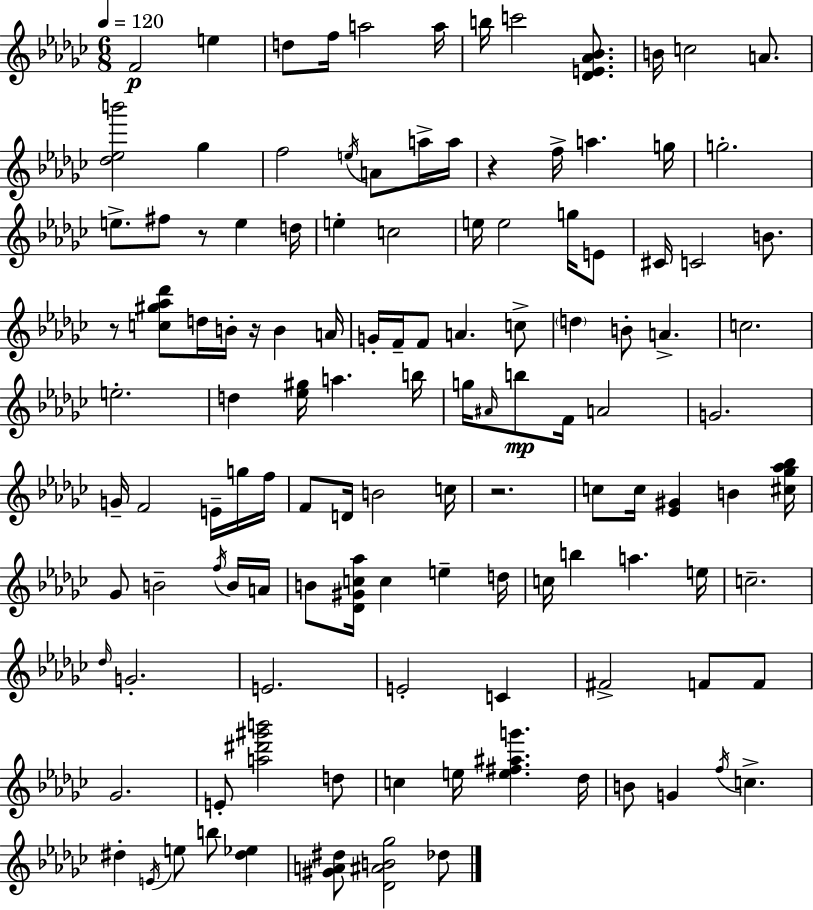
F4/h E5/q D5/e F5/s A5/h A5/s B5/s C6/h [Db4,E4,Ab4,Bb4]/e. B4/s C5/h A4/e. [Db5,Eb5,B6]/h Gb5/q F5/h {E5/s} A4/e A5/s A5/s R/q F5/s A5/q. G5/s G5/h. E5/e. F#5/e R/e E5/q D5/s E5/q C5/h E5/s E5/h G5/s E4/e C#4/s C4/h B4/e. R/e [C5,G#5,Ab5,Db6]/e D5/s B4/s R/s B4/q A4/s G4/s F4/s F4/e A4/q. C5/e D5/q B4/e A4/q. C5/h. E5/h. D5/q [Eb5,G#5]/s A5/q. B5/s G5/s {A#4/s} B5/e F4/s A4/h G4/h. G4/s F4/h E4/s G5/s F5/s F4/e D4/s B4/h C5/s R/h. C5/e C5/s [Eb4,G#4]/q B4/q [C#5,Gb5,Ab5,Bb5]/s Gb4/e B4/h {F5/s} B4/s A4/s B4/e [Db4,G#4,C5,Ab5]/s C5/q E5/q D5/s C5/s B5/q A5/q. E5/s C5/h. {Db5/s} G4/h. E4/h. E4/h C4/q F#4/h F4/e F4/e Gb4/h. E4/e [A5,D#6,G#6,B6]/h D5/e C5/q E5/s [E5,F#5,A#5,G6]/q. Db5/s B4/e G4/q {F5/s} C5/q. D#5/q {E4/s} E5/e B5/e [D#5,Eb5]/q [G#4,A4,D#5]/e [Db4,A#4,B4,Gb5]/h Db5/e